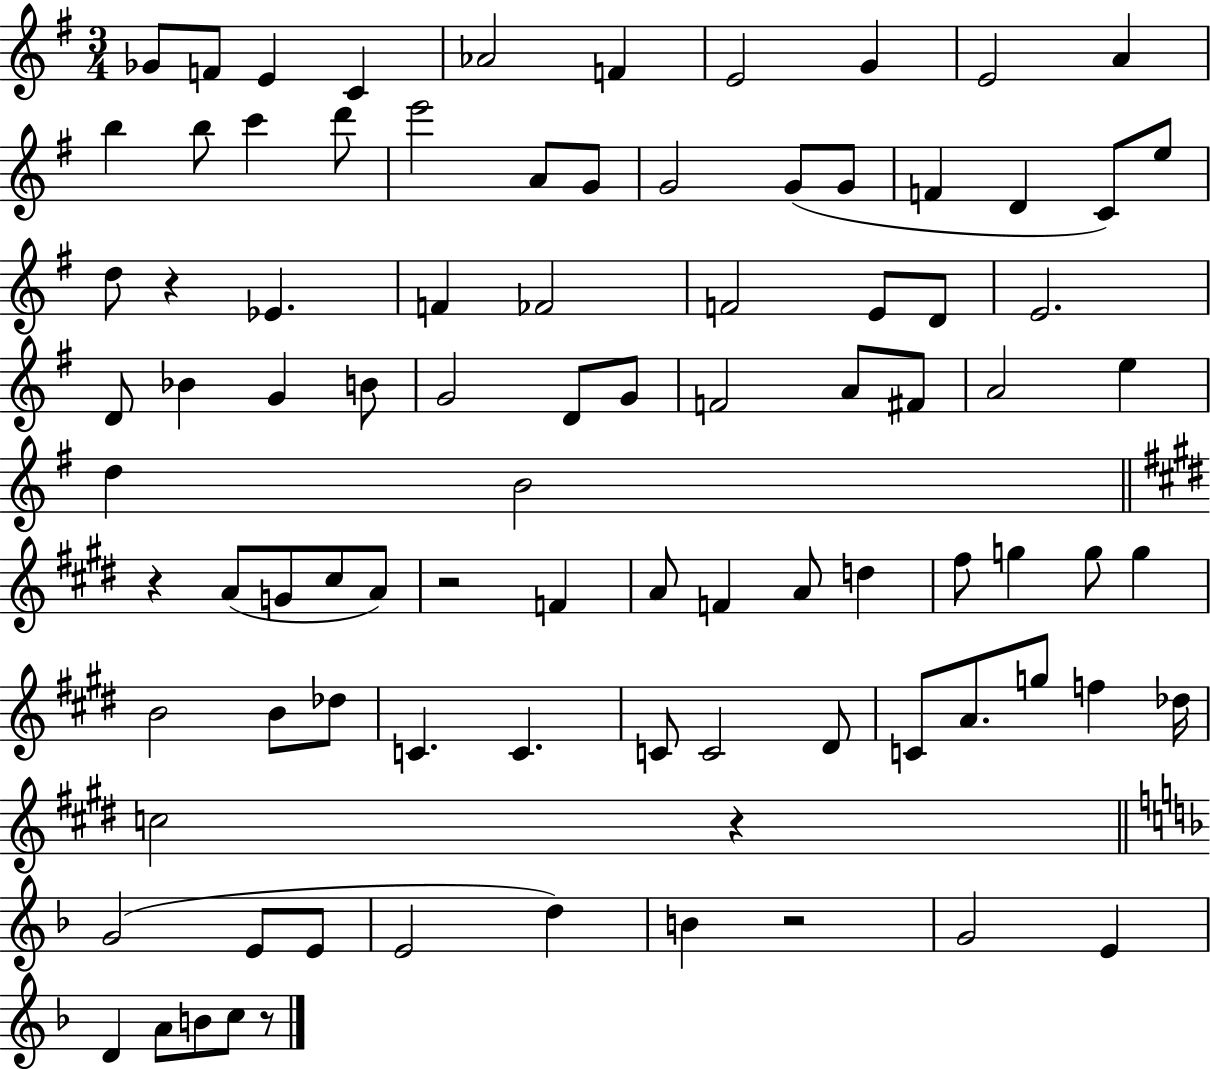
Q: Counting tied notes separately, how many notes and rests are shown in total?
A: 91